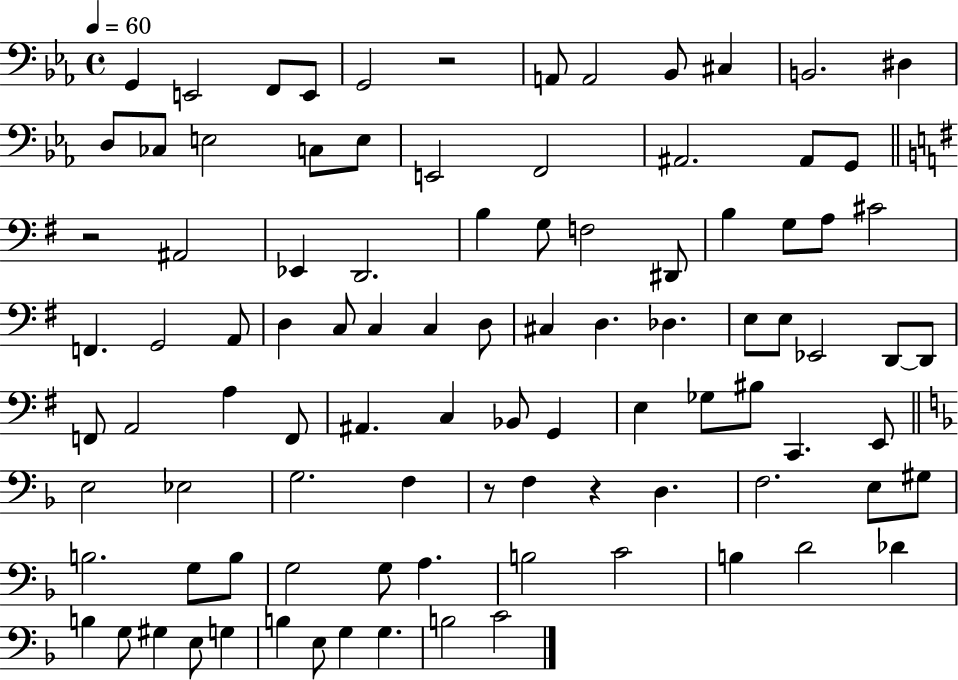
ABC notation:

X:1
T:
M:C
L:1/8
Q:1/4=60
K:Eb clef=bass
G,,2 =E,,4 F,, =E,, | G,,4 z4 | =A,, =A,,4 B,, ^C,2 | =B,,6 ^D,2 |
D, _C, =E,4 =C, =E, | =E,,4 F,,4 | ^A,,6 ^A,, G,, ||
K:Em clef=bass
z4 ^A,,4 | _E,,2 D,,6 | B,2 G, =F,4 ^D,, | B,2 G, A, ^C4 |
=F,,3 G,,4 A,, | D,2 C, C,2 C,2 D, | ^C,2 D,3 _D,3 | E, E, _E,,4 D,,- D,, |
=F,, A,,4 A,2 =F,, | ^A,,3 C,2 _B,, G,,2 | E,2 _G, ^B, C,,3 E,, ||
K:F clef=bass
E,4 _E,4 | G,6 F,2 | z F,2 z2 D,3 | F,6 E, ^G, |
=B,6 G, =B, | G,4 G, A,3 | =B,4 C4 | =B,2 D4 _D2 |
=B,2 G, ^G,2 E, =G,2 | =B,2 E, G,2 G,3 | =B,4 C4 |]